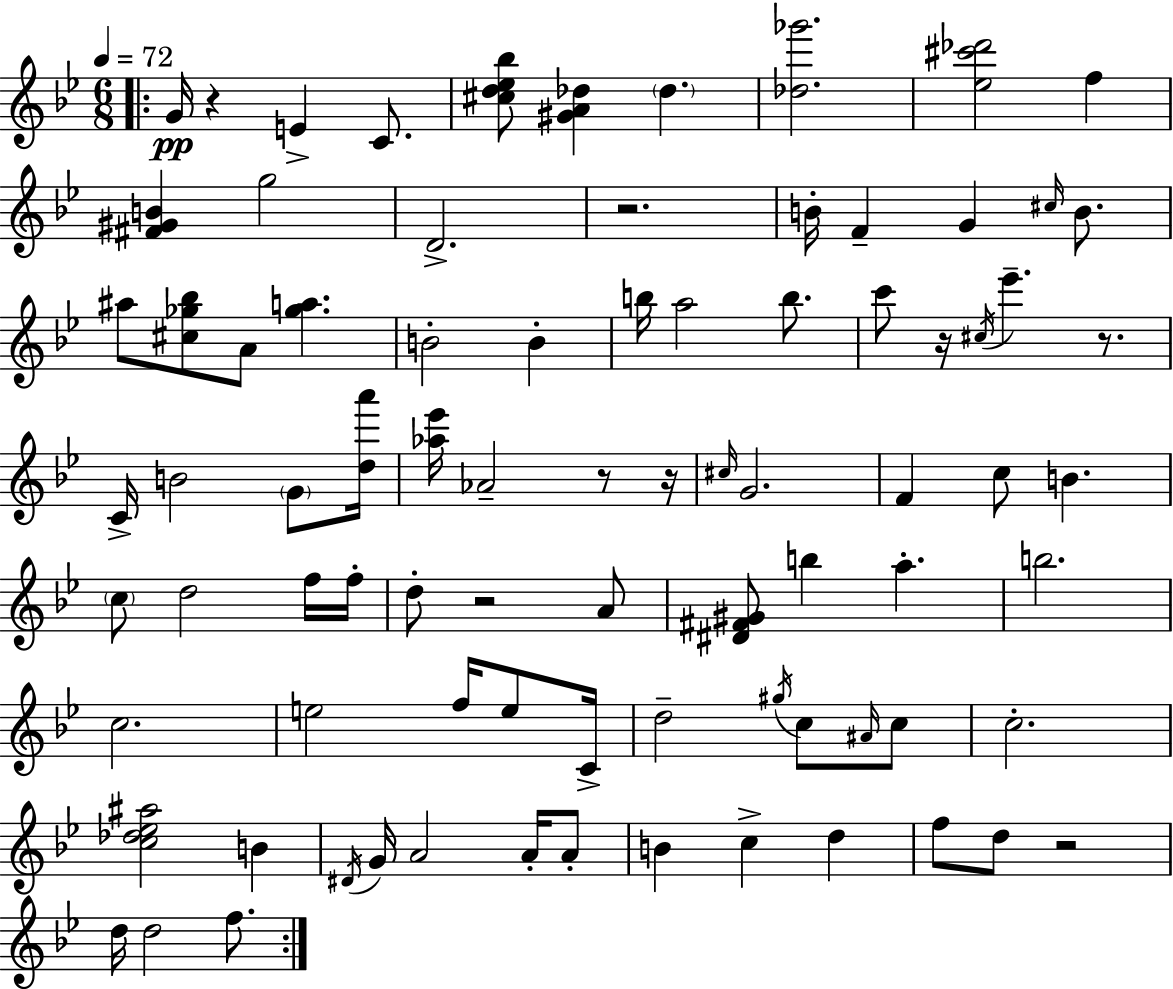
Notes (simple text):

G4/s R/q E4/q C4/e. [C#5,D5,Eb5,Bb5]/e [G#4,A4,Db5]/q Db5/q. [Db5,Gb6]/h. [Eb5,C#6,Db6]/h F5/q [F#4,G#4,B4]/q G5/h D4/h. R/h. B4/s F4/q G4/q {C#5/s} B4/e. A#5/e [C#5,Gb5,Bb5]/e A4/e [Gb5,A5]/q. B4/h B4/q B5/s A5/h B5/e. C6/e R/s {C#5/s} Eb6/q. R/e. C4/s B4/h G4/e [D5,A6]/s [Ab5,Eb6]/s Ab4/h R/e R/s {C#5/s} G4/h. F4/q C5/e B4/q. C5/e D5/h F5/s F5/s D5/e R/h A4/e [D#4,F#4,G#4]/e B5/q A5/q. B5/h. C5/h. E5/h F5/s E5/e C4/s D5/h {G#5/s} C5/e {A#4/s} C5/e C5/h. [C5,Db5,Eb5,A#5]/h B4/q {D#4/s} G4/s A4/h A4/s A4/e B4/q C5/q D5/q F5/e D5/e R/h D5/s D5/h F5/e.